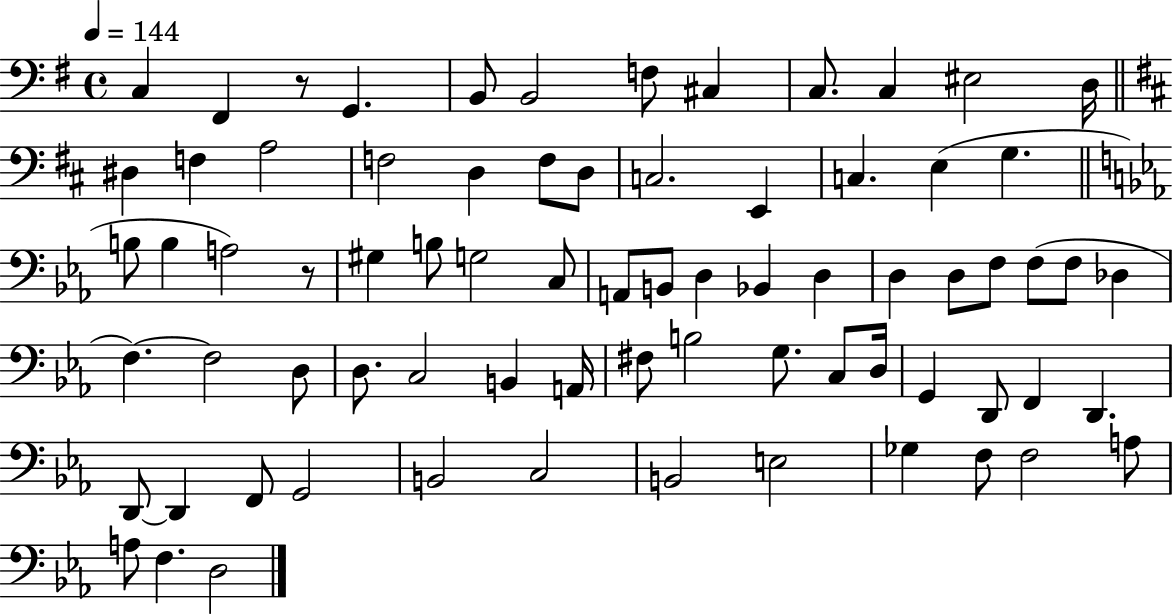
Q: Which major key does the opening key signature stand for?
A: G major